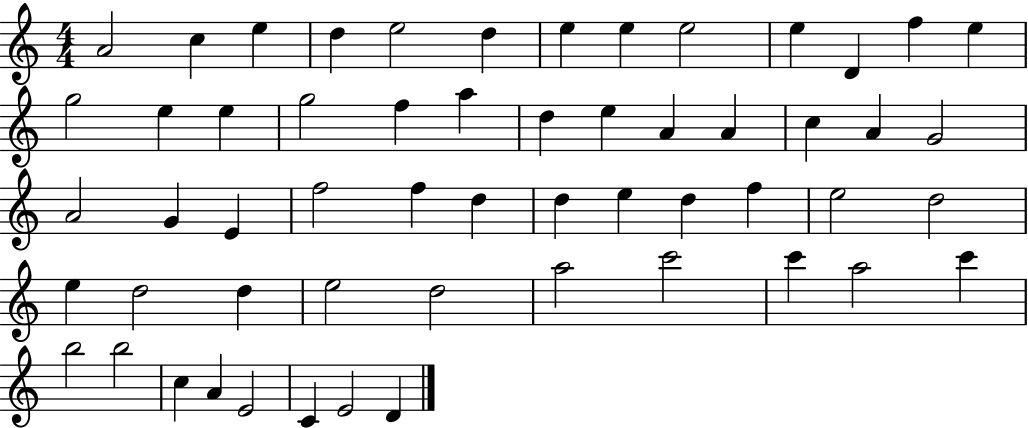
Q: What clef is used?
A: treble